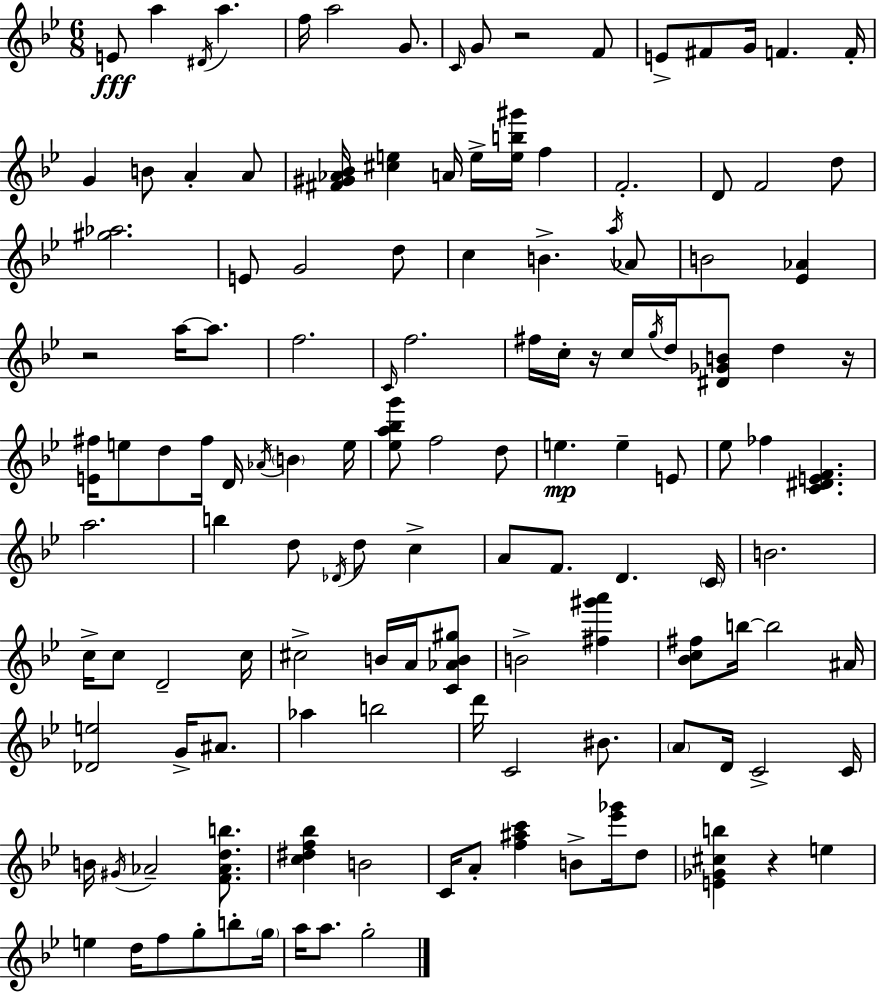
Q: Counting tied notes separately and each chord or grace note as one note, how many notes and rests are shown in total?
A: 133